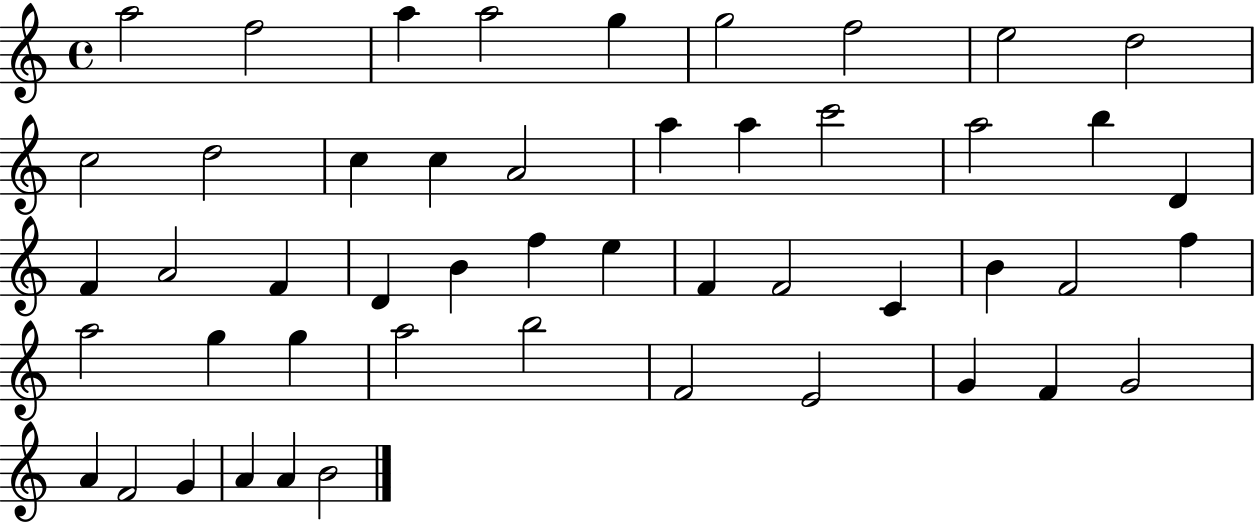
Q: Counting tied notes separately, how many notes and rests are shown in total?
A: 49